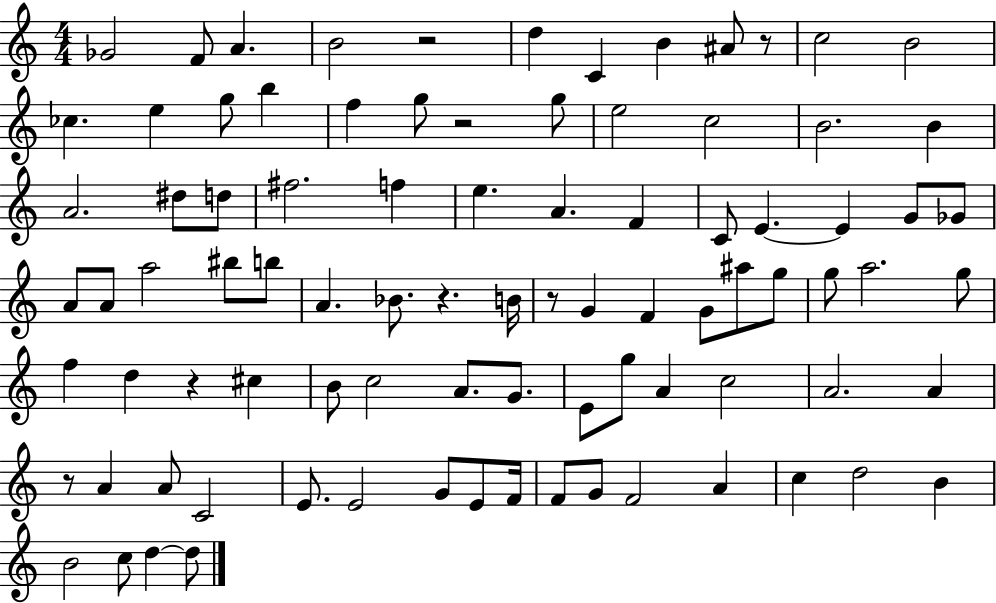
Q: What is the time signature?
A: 4/4